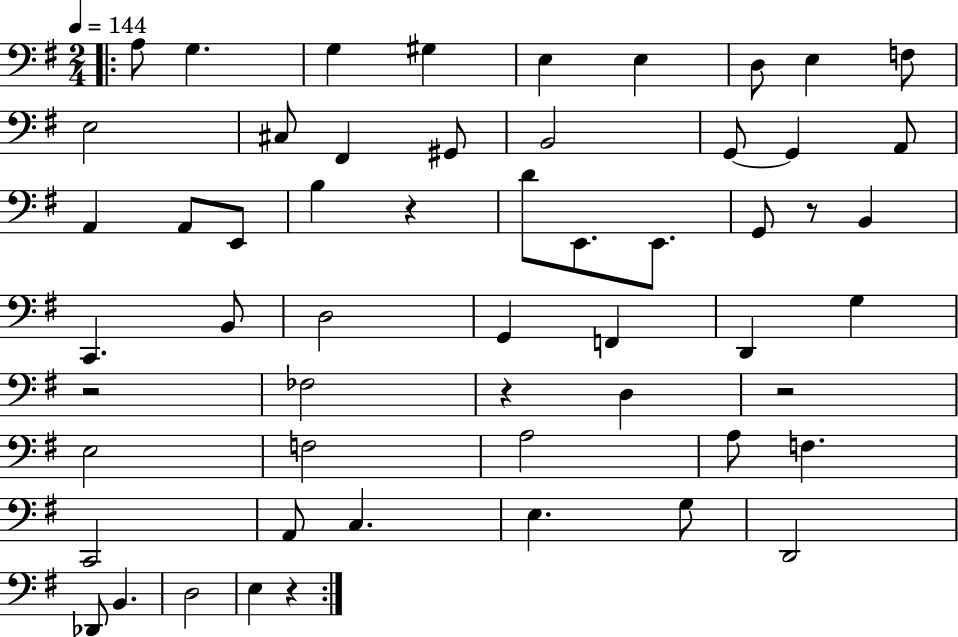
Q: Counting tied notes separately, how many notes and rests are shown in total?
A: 56